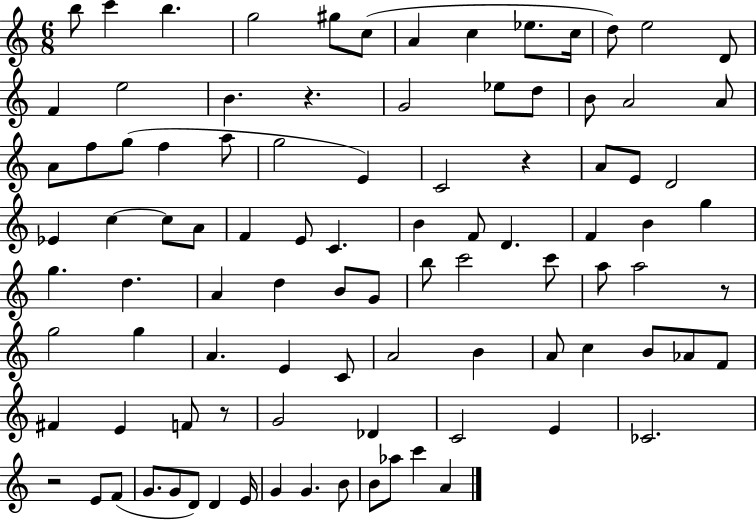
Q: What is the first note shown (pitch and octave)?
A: B5